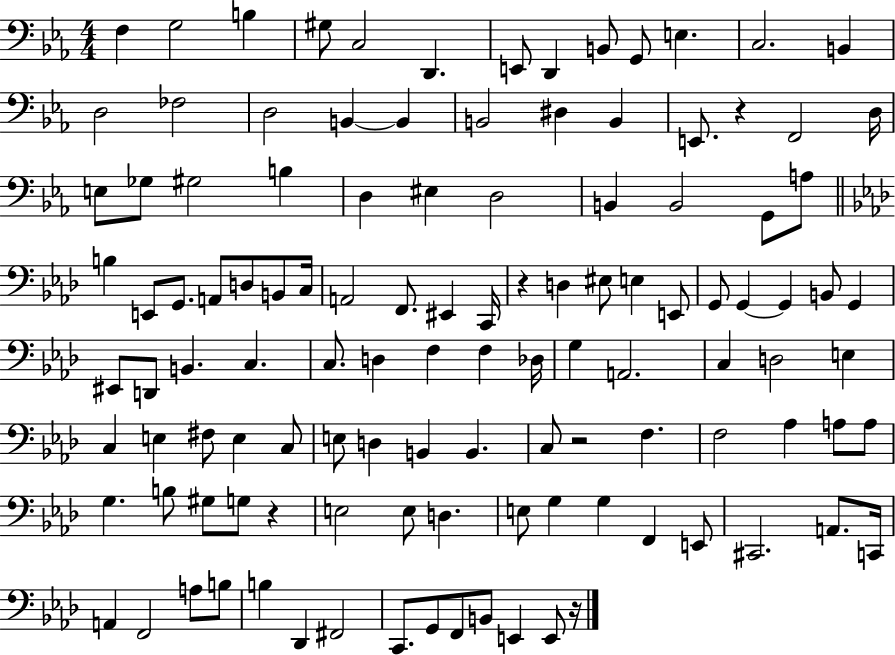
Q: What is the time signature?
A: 4/4